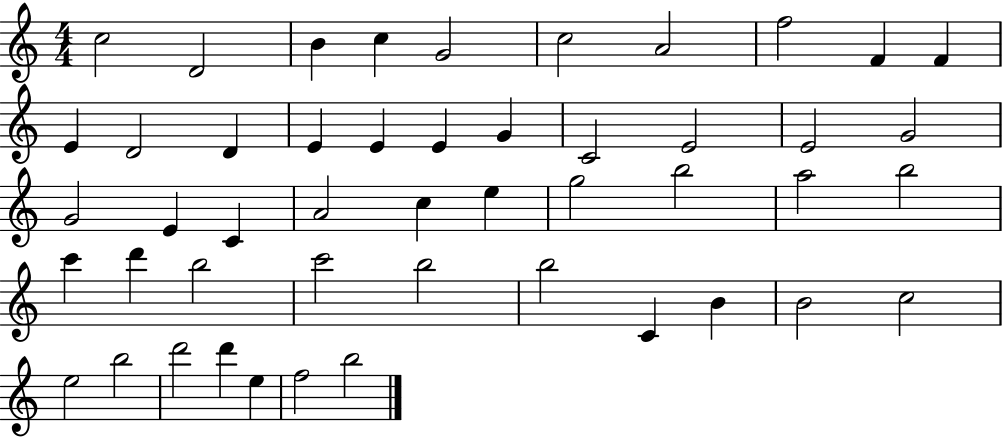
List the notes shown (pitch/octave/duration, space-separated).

C5/h D4/h B4/q C5/q G4/h C5/h A4/h F5/h F4/q F4/q E4/q D4/h D4/q E4/q E4/q E4/q G4/q C4/h E4/h E4/h G4/h G4/h E4/q C4/q A4/h C5/q E5/q G5/h B5/h A5/h B5/h C6/q D6/q B5/h C6/h B5/h B5/h C4/q B4/q B4/h C5/h E5/h B5/h D6/h D6/q E5/q F5/h B5/h